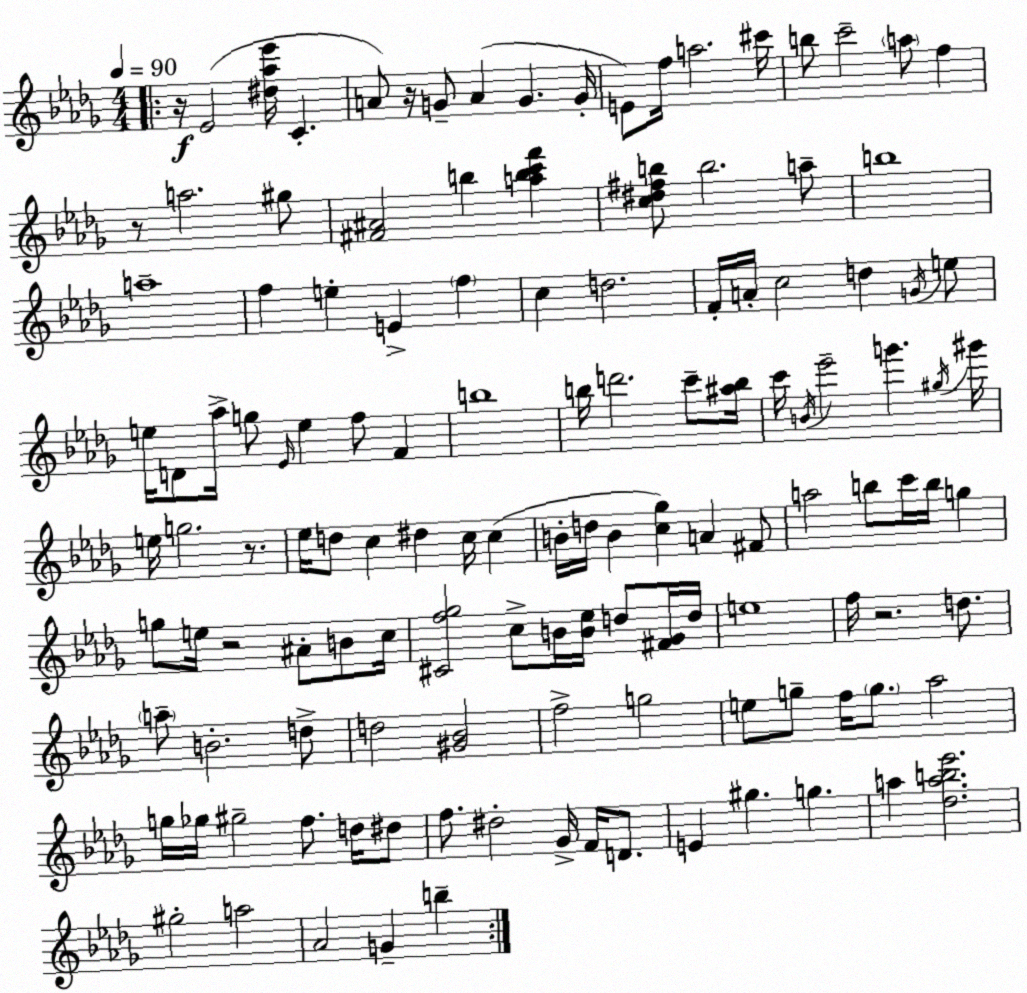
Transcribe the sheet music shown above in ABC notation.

X:1
T:
M:4/4
L:1/8
Q:1/4=90
K:Bbm
|: !f!z/2 (E4 [^dae']/2 .C3 | =A) z/2 !tenuto!=G (=A2 =G3 .=G/2 | =E) f/2 =a6 ^c'/2 | =b !tenuto!c'4 =a f2 |
z =a6 ^g | [^F^A]4 =b2 [=a=bc'=f']2 | [c^d^f=b] =b6 !tenuto!=a | =b8 |
!tenuto!=a8 | f2 .=e2 !accent!=E2 f2 | c2 =d6 | .F/2 .=A/2 c4 =d2 {/=G/2} =e |
=e/2 =D !accent!a/2 =g {_E/2} =e2 f F2 | =b8 | =b/2 =d'6 !tenuto!c' [^a=b]/2 | c'/2 {/=B/2} !tenuto!e'4 =g'3 {/^g/2} ^g'/2 |
=e/2 =g6 z3/2 | e/2 =d c2 ^d2 c/2 (c2 | .=B/2 =d/2 =B2 [cg]2) =A2 ^F | =a4 =b c'/2 =b/2 =g2 |
=g =e/2 z4 .^A =B c/2 | [^Cfg]4 !accent!=c =B/2 [=Be]/2 =d [^FG]/2 =d/2 | =e8 | f/2 z6 =d3/2 |
!tenuto!=a .=B6 !accent!=d | =d4 [^GB]4 | !accent!f4 =g4 | =e !tenuto!=g f/2 =g3/2 a4 |
=g/2 _g/2 !tenuto!^g4 f3/2 =d/2 ^d | f3/2 .^d4 !accent!G/2 F/2 =D3/2 | =E2 ^g3 =g3 | =a2 [d=a=be']6 |
.^g4 =a4 | A4 !tenuto!=G2 !tenuto!=b2 :|